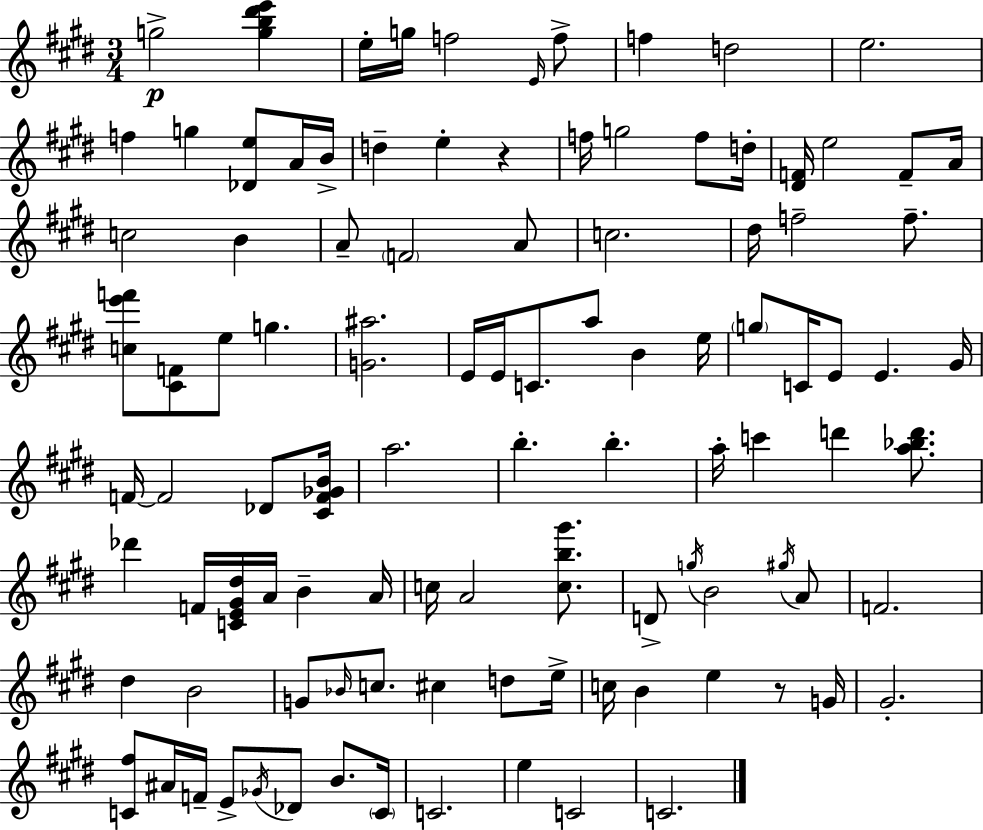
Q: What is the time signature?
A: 3/4